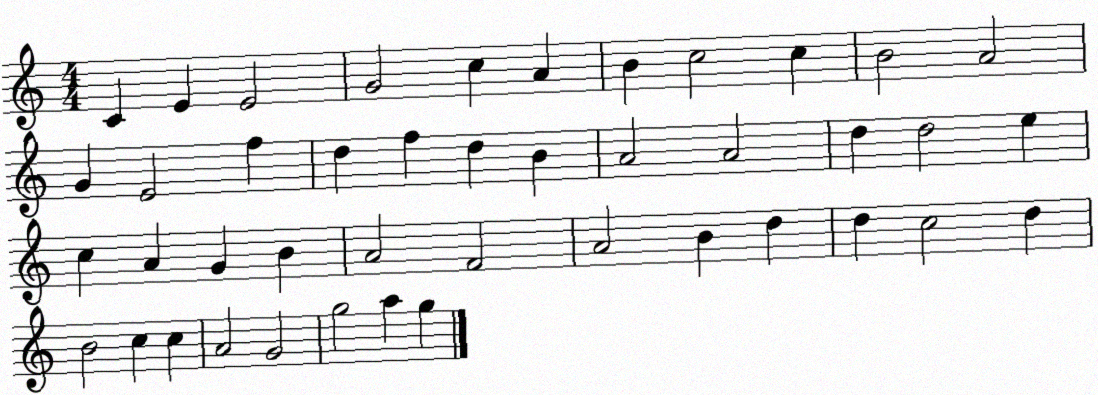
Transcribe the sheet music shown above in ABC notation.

X:1
T:
M:4/4
L:1/8
K:C
C2 E2 E4 | G4 c2 A2 | B2 c4 c2 | B4 A4 |
G2 E4 f2 | d2 f2 d2 B2 | A4 A4 | d2 d4 e2 |
c2 A2 G2 B2 | A4 F4 | A4 B2 d2 | d2 c4 d2 |
B4 c2 c2 | A4 G4 | g4 a2 g2 |]